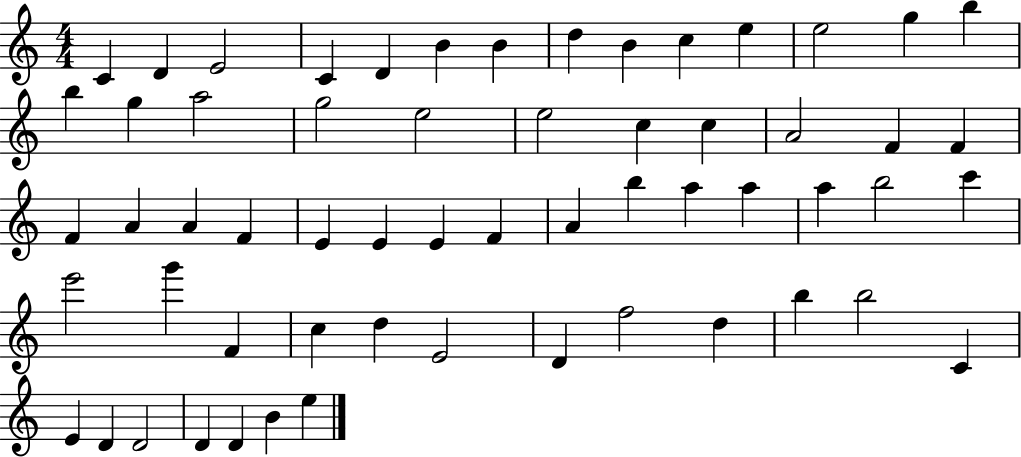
{
  \clef treble
  \numericTimeSignature
  \time 4/4
  \key c \major
  c'4 d'4 e'2 | c'4 d'4 b'4 b'4 | d''4 b'4 c''4 e''4 | e''2 g''4 b''4 | \break b''4 g''4 a''2 | g''2 e''2 | e''2 c''4 c''4 | a'2 f'4 f'4 | \break f'4 a'4 a'4 f'4 | e'4 e'4 e'4 f'4 | a'4 b''4 a''4 a''4 | a''4 b''2 c'''4 | \break e'''2 g'''4 f'4 | c''4 d''4 e'2 | d'4 f''2 d''4 | b''4 b''2 c'4 | \break e'4 d'4 d'2 | d'4 d'4 b'4 e''4 | \bar "|."
}